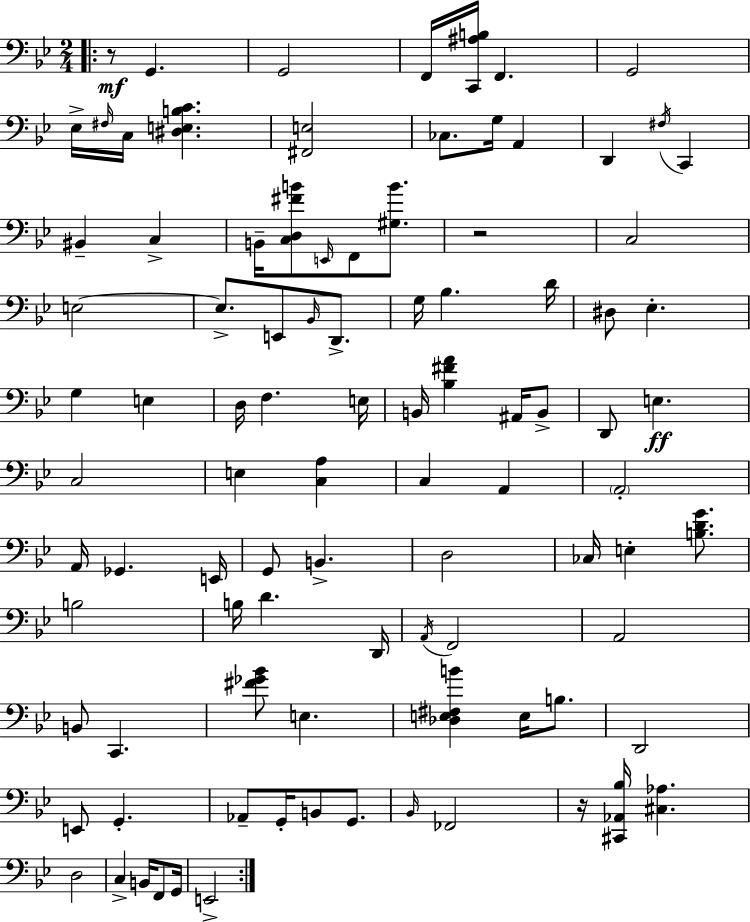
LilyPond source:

{
  \clef bass
  \numericTimeSignature
  \time 2/4
  \key bes \major
  \repeat volta 2 { \bar ".|:" r8\mf g,4. | g,2 | f,16 <c, ais b>16 f,4. | g,2 | \break ees16-> \grace { fis16 } c16 <dis e b c'>4. | <fis, e>2 | ces8. g16 a,4 | d,4 \acciaccatura { fis16 } c,4 | \break bis,4-- c4-> | b,16-- <c d fis' b'>8 \grace { e,16 } f,8 <gis b'>8. | r2 | c2 | \break e2~ | e8.-> e,8 \grace { bes,16 } d,8.-> | g16 bes4. d'16 | dis8 ees4.-. | \break g4 e4 | d16 f4. e16 | b,16 <bes fis' a'>4 ais,16 b,8-> | d,8 e4.\ff | \break c2 | e4 <c a>4 | c4 a,4 | \parenthesize a,2-. | \break a,16 ges,4. e,16 | g,8 b,4.-> | d2 | ces16 e4-. <b d' g'>8. | \break b2 | b16 d'4. d,16 | \acciaccatura { a,16 } f,2 | a,2 | \break b,8 c,4. | <fis' ges' bes'>8 e4. | <des e fis b'>4 e16 b8. | d,2 | \break e,8 g,4.-. | aes,8-- g,16-. b,8 g,8. | \grace { bes,16 } fes,2 | r16 <cis, aes, bes>16 <cis aes>4. | \break d2 | c4-> b,16 f,8 g,16 | e,2-> | }
}